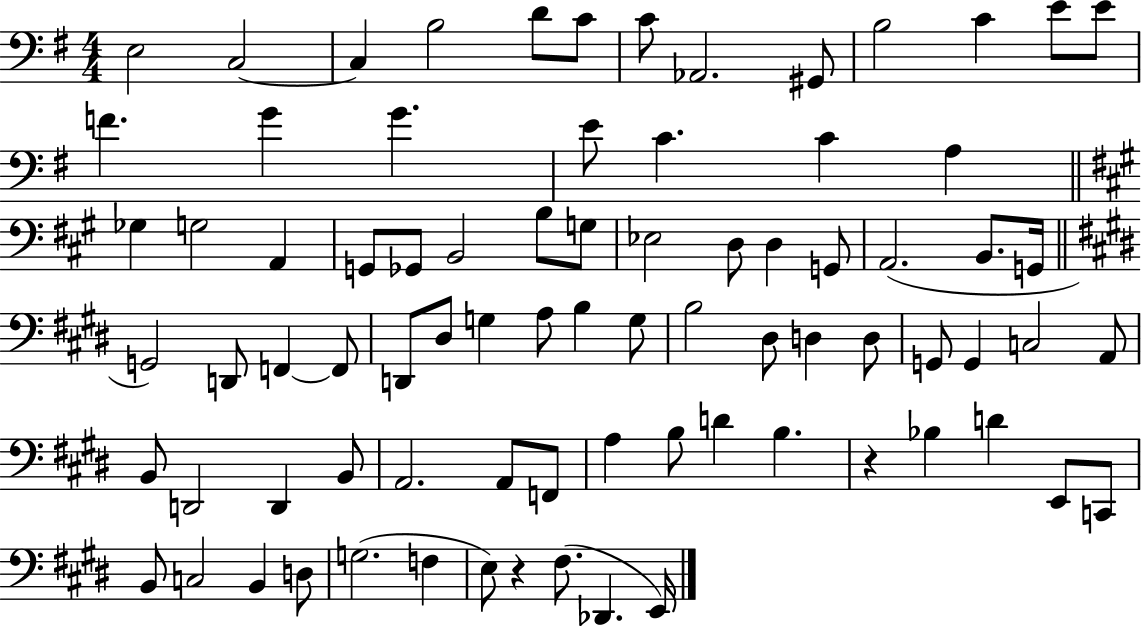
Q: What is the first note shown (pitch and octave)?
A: E3